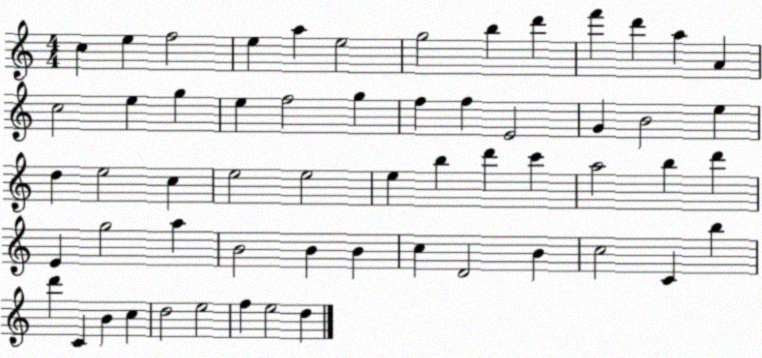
X:1
T:
M:4/4
L:1/8
K:C
c2 e2 f4 | e2 a2 e4 | g4 b2 d'2 | f'2 d'2 a2 A2 |
c4 e2 g2 | e2 f4 g2 | f2 f2 E4 | G2 B4 e2 |
d2 e4 c2 | e4 e4 | e2 b2 d'2 c'2 | a4 b2 d'2 |
E2 g4 a2 | B4 B2 B2 | c2 D4 B2 | c4 C2 b2 |
d'2 C2 B2 c2 | d4 e4 | f2 e4 d2 |]